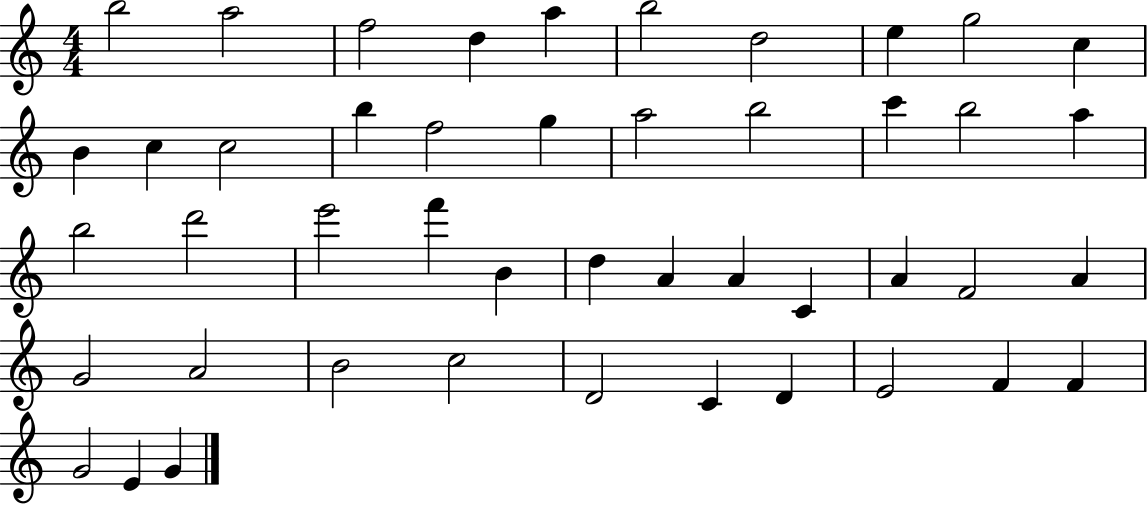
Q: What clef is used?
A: treble